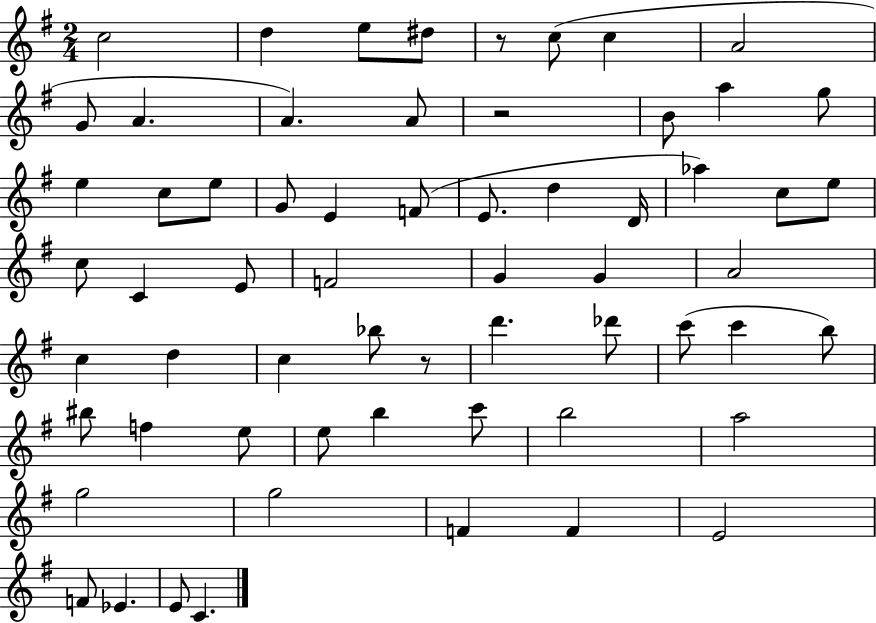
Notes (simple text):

C5/h D5/q E5/e D#5/e R/e C5/e C5/q A4/h G4/e A4/q. A4/q. A4/e R/h B4/e A5/q G5/e E5/q C5/e E5/e G4/e E4/q F4/e E4/e. D5/q D4/s Ab5/q C5/e E5/e C5/e C4/q E4/e F4/h G4/q G4/q A4/h C5/q D5/q C5/q Bb5/e R/e D6/q. Db6/e C6/e C6/q B5/e B#5/e F5/q E5/e E5/e B5/q C6/e B5/h A5/h G5/h G5/h F4/q F4/q E4/h F4/e Eb4/q. E4/e C4/q.